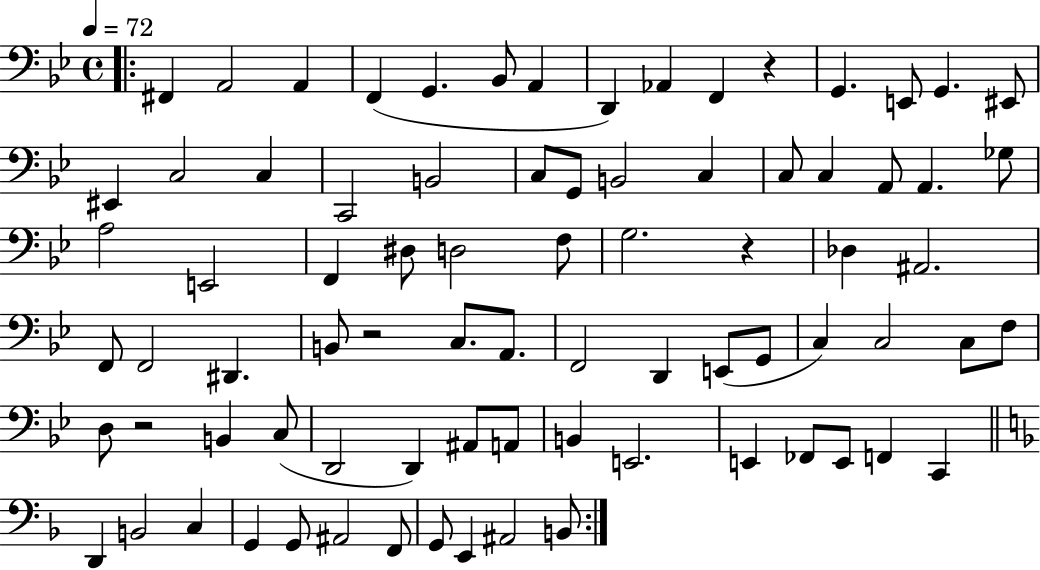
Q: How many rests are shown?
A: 4